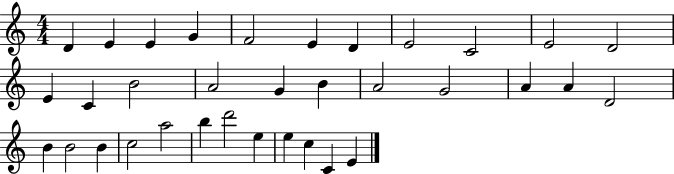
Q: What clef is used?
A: treble